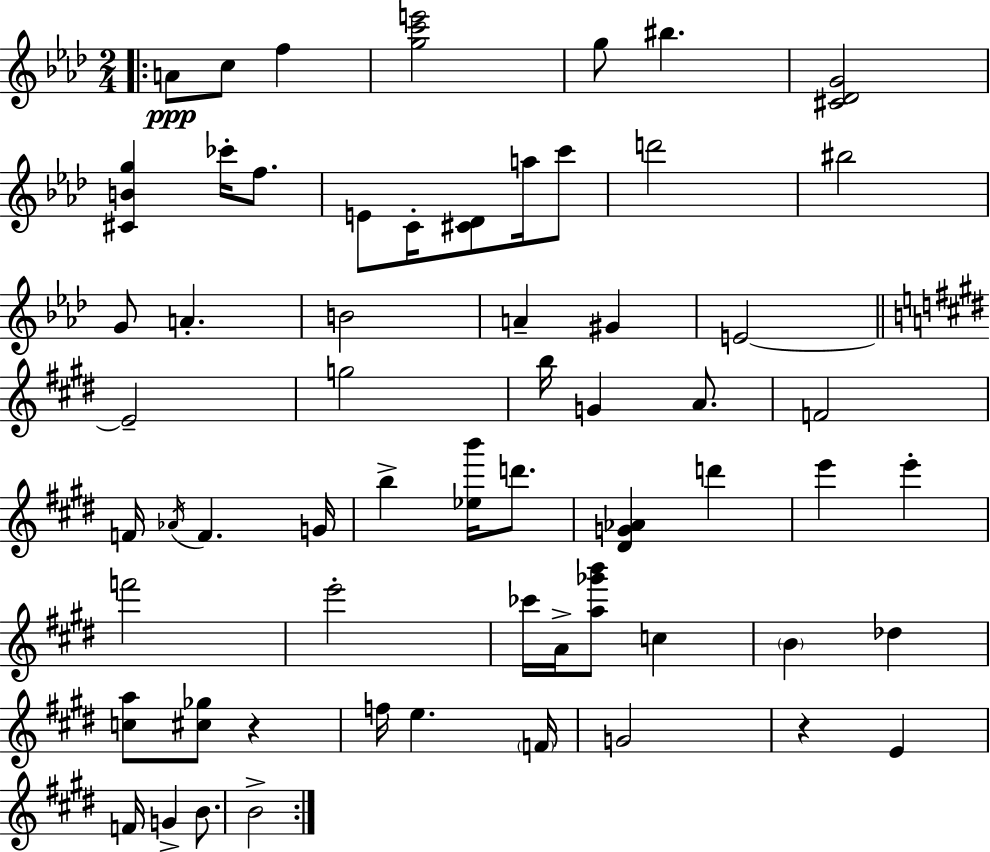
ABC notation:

X:1
T:
M:2/4
L:1/8
K:Fm
|: !ppp!=A c f2 | [gc'=e']4 | g ^b3 | [^CDG]4 |
[^C=Bg]2 ._c'/2 f3/2 | =E .C/2 [^CD] =a/2 =c' | =d'4 | ^b4 |
G .=A3 | =B4 | !tenuto!=A2 ^G2 | =E4- ||
K:E
!tenuto!E4 | =g4 | b/2 =G2 A3/2 | =F4 |
=F/2 {/_A/2} =F3 =G/2 | !accent!b2 [_eb']/2 =d'3/2 | [D=G_A]2 =d'2 | e'2 .e'2 |
=f'4 | .e'4 | _c'/2 !accent!A/2 [a_g'b'] =c2 | B2 _d2 |
[=ca] [^c_g] z2 | =f/2 e3 =F/2 | =G4 | z2 E2 |
=F/2 !accent!=G2 B3/2 | !accent!B4 :|